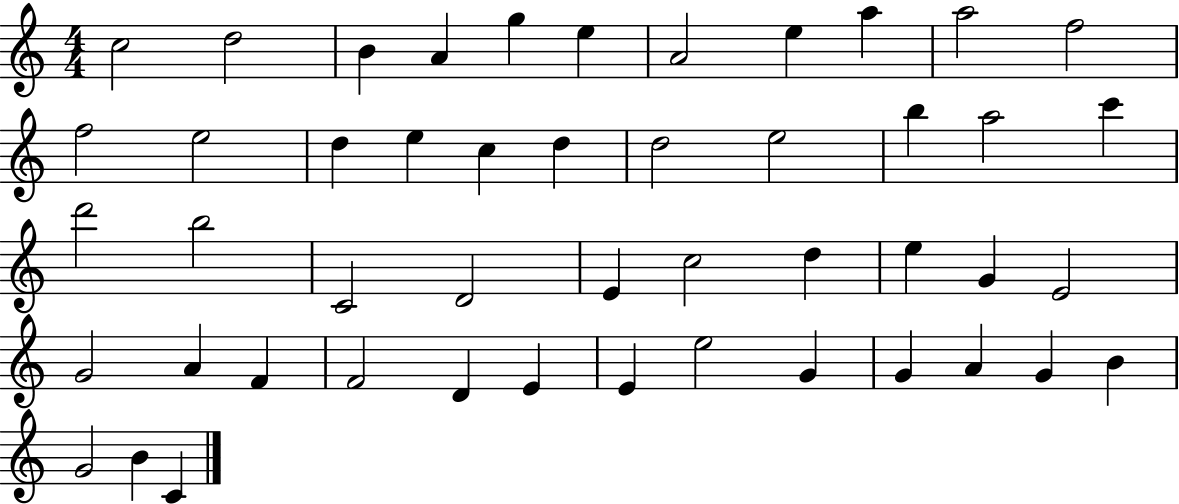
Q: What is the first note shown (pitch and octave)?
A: C5